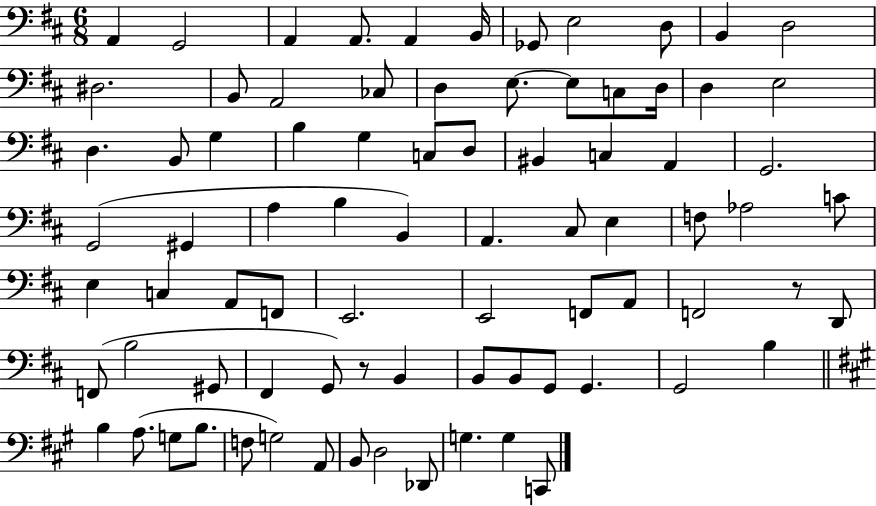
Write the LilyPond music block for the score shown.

{
  \clef bass
  \numericTimeSignature
  \time 6/8
  \key d \major
  a,4 g,2 | a,4 a,8. a,4 b,16 | ges,8 e2 d8 | b,4 d2 | \break dis2. | b,8 a,2 ces8 | d4 e8.~ e8 c8 d16 | d4 e2 | \break d4. b,8 g4 | b4 g4 c8 d8 | bis,4 c4 a,4 | g,2. | \break g,2( gis,4 | a4 b4 b,4) | a,4. cis8 e4 | f8 aes2 c'8 | \break e4 c4 a,8 f,8 | e,2. | e,2 f,8 a,8 | f,2 r8 d,8 | \break f,8( b2 gis,8 | fis,4 g,8) r8 b,4 | b,8 b,8 g,8 g,4. | g,2 b4 | \break \bar "||" \break \key a \major b4 a8.( g8 b8. | f8 g2) a,8 | b,8 d2 des,8 | g4. g4 c,8 | \break \bar "|."
}